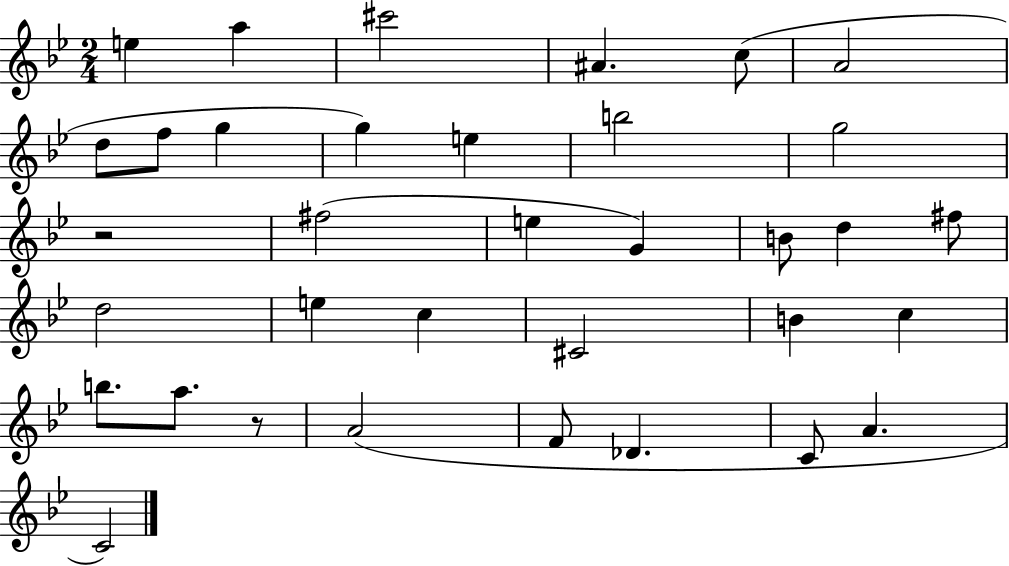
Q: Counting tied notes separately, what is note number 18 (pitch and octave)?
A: D5